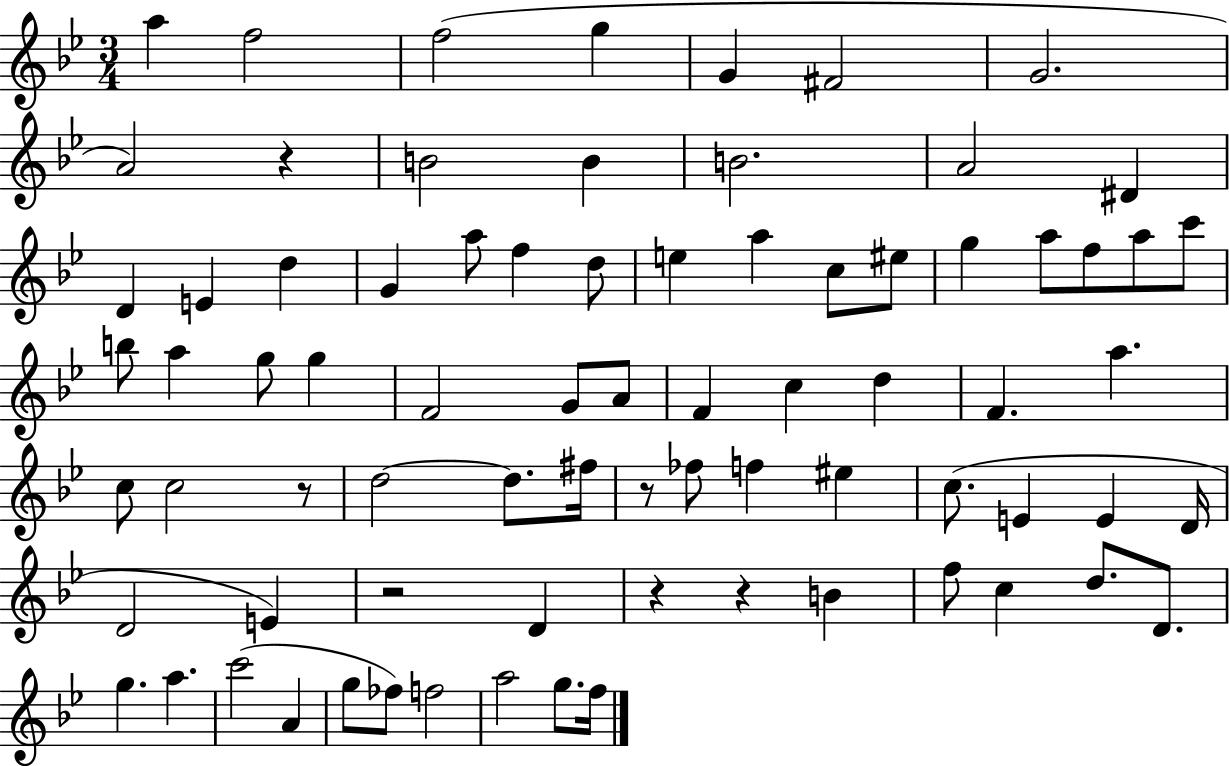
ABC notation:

X:1
T:
M:3/4
L:1/8
K:Bb
a2 f4 | (f4 g2 | G2 ^F4 | G6 |
A4) z2 | =B4 =B2 | =B6 | A4 ^D2 |
D2 =E2 d2 | G2 a f2 d | =e2 a2 c ^e | g2 a f a c' |
=b a2 g g2 | F4 G A | F2 c2 d2 | F3 a3 |
c c4 z | d4- d3/2 ^f/2 | z _f =f2 ^e2 | (c3/2 =E2 =E2 D/2 |
D4 =E2) | z4 D2 | z2 z2 =B2 | f c2 d3/2 D3/2 |
g3 a3 | (c'4 A2 | g _f) =f4 | a4 g3/2 f/2 |]